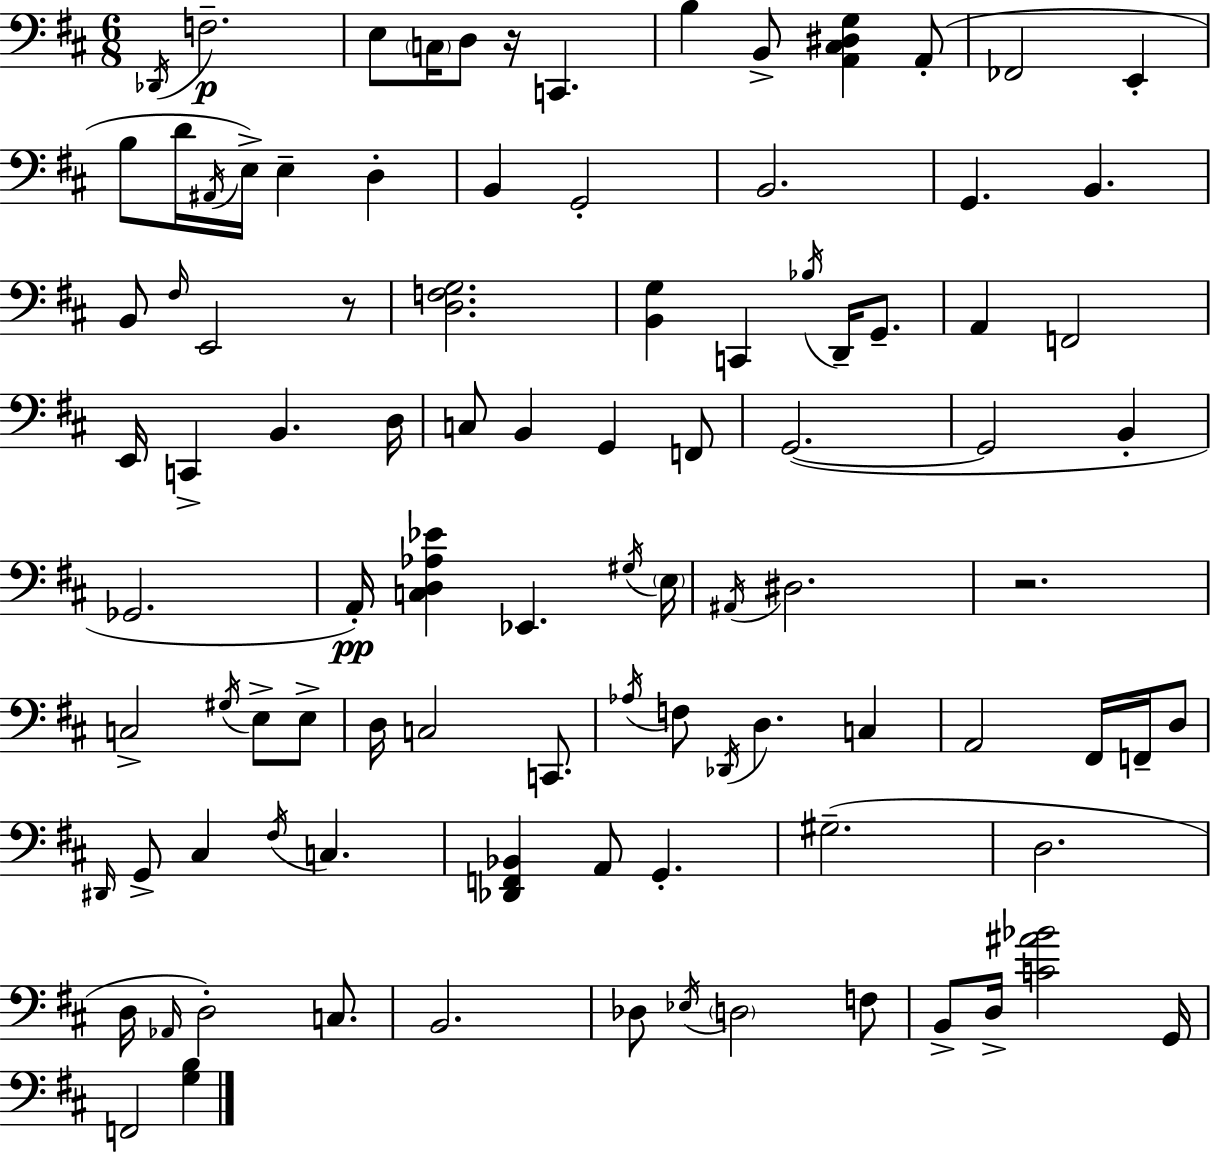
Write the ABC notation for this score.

X:1
T:
M:6/8
L:1/8
K:D clef=bass
{/_D,,/2} !p!!tenuto!=F,6 | E, =C,/2 D, z/2 =C,,3 | B,2 !accent!B,, [A,,C,^D,G,]2 (.A,, | _F,,4 .E,,2 |
B, D/2 {/^A,,/2} !accent!E,/2) !tenuto!E,2 .D,2 | B,,2 .G,,4 | B,,6 | G,,3 B,,3 |
B,, {F,/2} E,,4 z | [D,=F,G,]6 | [B,,G,]2 =C,,2 {/_B,/2} !tenuto!D,,/2 !tenuto!G,,3/2 | A,,2 =F,,4 |
E,,/2 !accent!=C,,2 B,,3 D,/2 | =C, B,,2 G,,2 =F,, | (G,,6- | G,,4 .B,,2 |
_G,,6 | !pp!.A,,/2) [=C,D,_A,_E]2 _E,,3 {/^G,/2} =E,/2 | {/^A,,/2} ^D,6 | z6 |
!accent!=C,4 {/^G,/2} !accent!E, !accent!E, | D,/2 =C,4 =C,,3/2 | {/_A,/2} =F, {/_D,,/2} =D,3 =C,2 | A,,4 F,,/2 !tenuto!=F,,/2 D, |
{^D,,/2} !accent!G,, C,2 {/F,/2} =C,3 | [_D,,=F,,_B,,]2 A,, .G,,3 | (!tenuto!^G,6 | D,6 |
D,/2 {_A,,/2} .D,4) =C,3/2 | B,,6 | _D, {/_E,/2} =D,4 =F, | !accent!B,, !accent!D,/2 [=C^A_B]4 G,,/2 |
=F,,4 [G,B,]2 |]